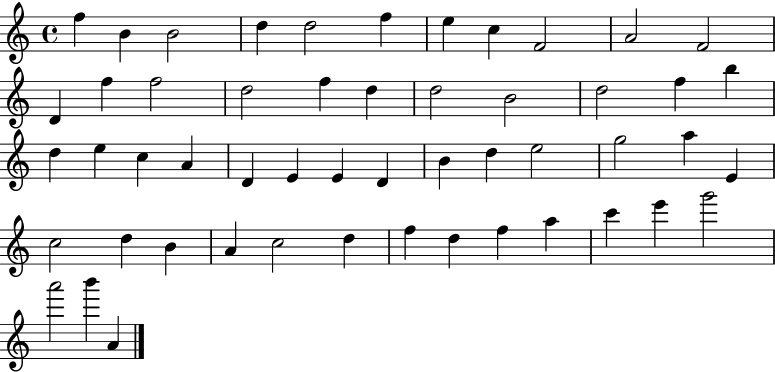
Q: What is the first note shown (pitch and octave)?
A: F5